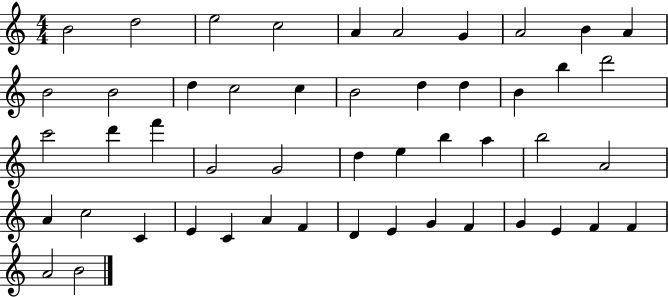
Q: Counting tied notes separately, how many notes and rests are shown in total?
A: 49